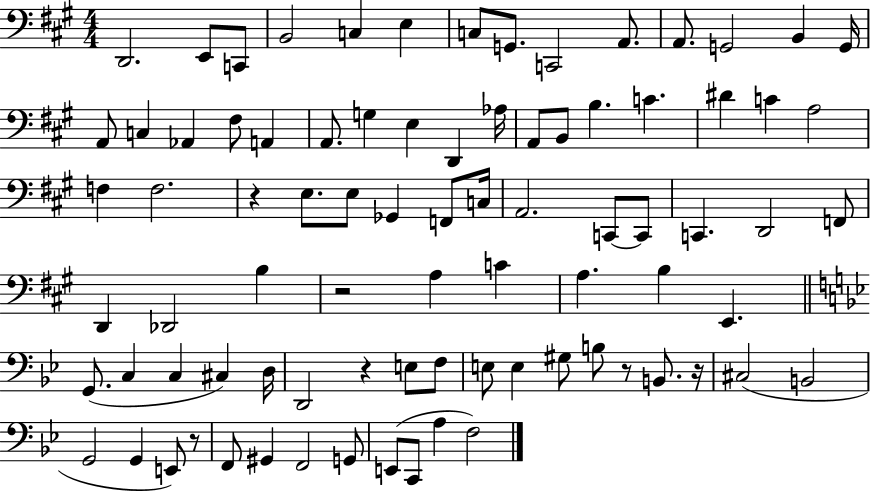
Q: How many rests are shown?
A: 6